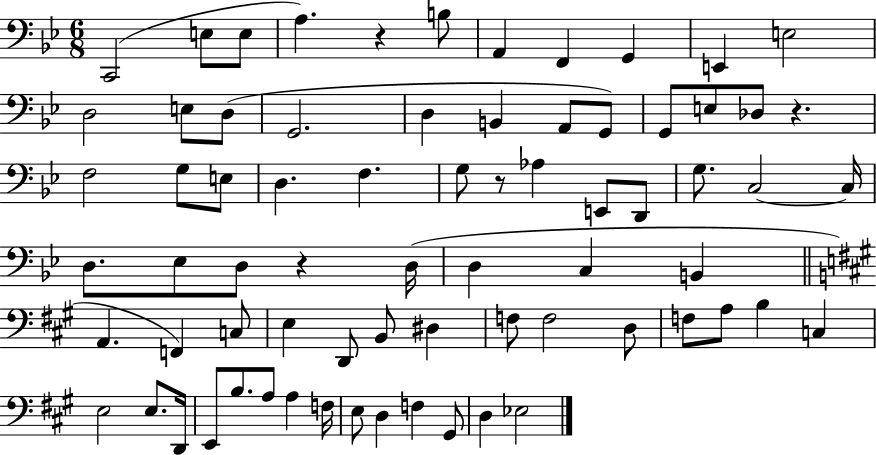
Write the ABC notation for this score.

X:1
T:
M:6/8
L:1/8
K:Bb clef=bass
(C,,4 =E, =E, | A,3) z2 =B, | A,,2 F,,2 G,,2 | =E,,2 =E,4 |
D,4 =E, (D, | G,,6 | D,2 =B,,2 A,, G,,) | G,, =E, _D, z3 |
F,4 G, =E, | D,3 F,3 | G, z _A,2 =E,, D,, | G,3/2 C,4- C,/2 |
D,3/2 E, D, z2 (D,/2 | D,2 C,2 =B,,2 ||
K:A clef=bass
A,,3 =F,,2) =C, | E,2 D,, B,, ^D,2 | =F, =F,4 D, | =F, A, B,2 =C,2 |
E,4 E,3/2 D,,/2 | E,, B,3/2 A, A,2 =F,/2 | E, D,2 =F,2 G,, | D,2 _E,4 |]